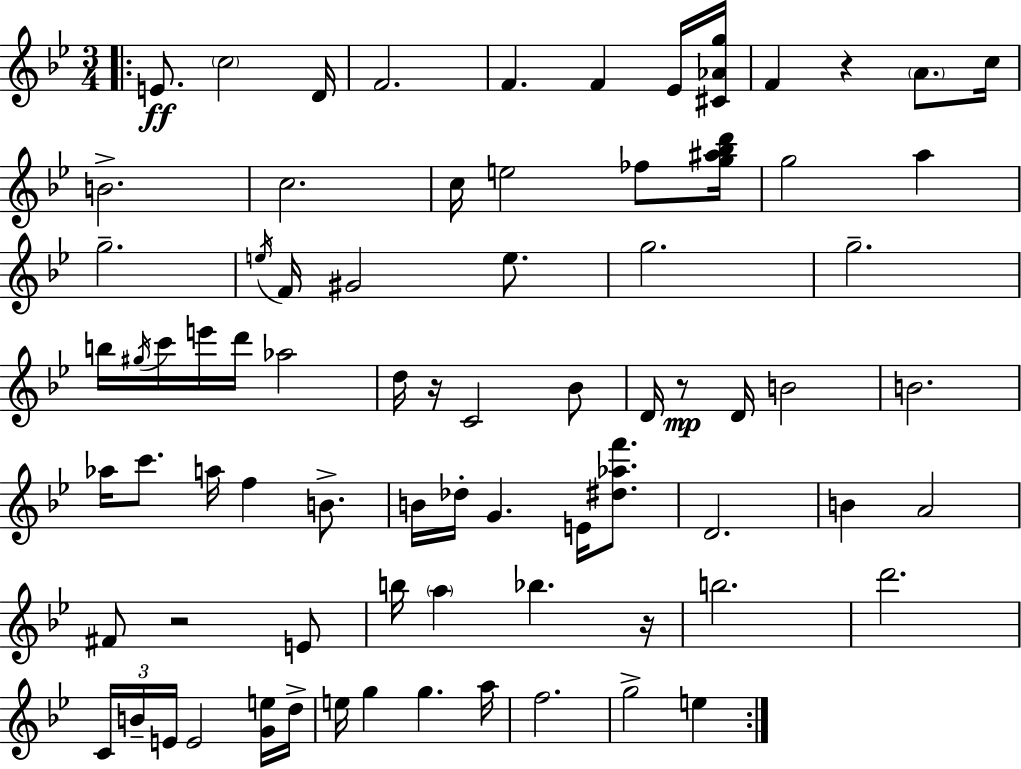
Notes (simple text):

E4/e. C5/h D4/s F4/h. F4/q. F4/q Eb4/s [C#4,Ab4,G5]/s F4/q R/q A4/e. C5/s B4/h. C5/h. C5/s E5/h Fb5/e [G5,A#5,Bb5,D6]/s G5/h A5/q G5/h. {E5/s} F4/s G#4/h E5/e. G5/h. G5/h. B5/s {G#5/s} C6/s E6/s D6/s Ab5/h D5/s R/s C4/h Bb4/e D4/s R/e D4/s B4/h B4/h. Ab5/s C6/e. A5/s F5/q B4/e. B4/s Db5/s G4/q. E4/s [D#5,Ab5,F6]/e. D4/h. B4/q A4/h F#4/e R/h E4/e B5/s A5/q Bb5/q. R/s B5/h. D6/h. 3(C4/s B4/s E4/s) E4/h [G4,E5]/s D5/s E5/s G5/q G5/q. A5/s F5/h. G5/h E5/q